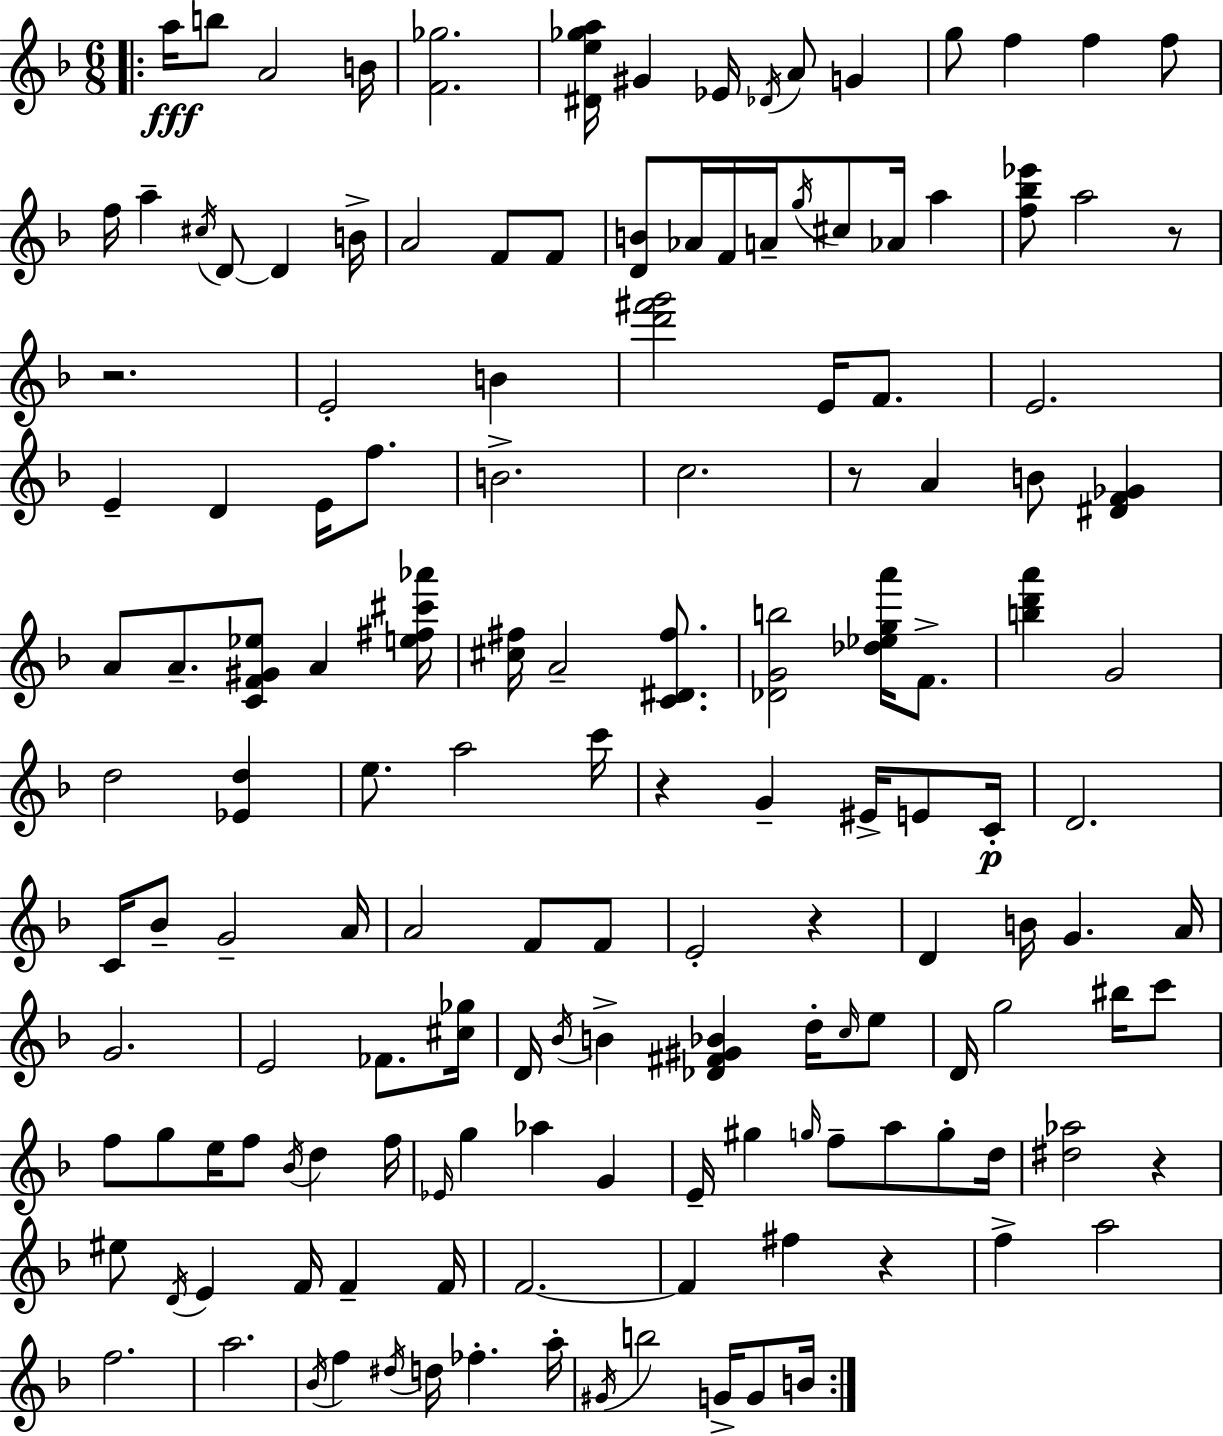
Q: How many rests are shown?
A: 7